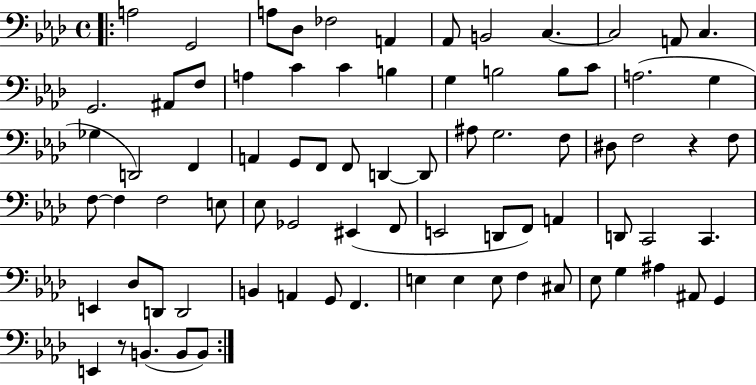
X:1
T:
M:C
L:1/8
K:Ab clef=bass
|: =A,4 G,,4 | =A, D, _F,4 =A,,2 | A,, =B,,4 C,3- | C,4 =A,, C,3 |
G,,6 ^A,, F, | =A,2 C2 C2 =B,2 | G,2 =B,4 =B, C | (=A,6 G,2 |
_G,2 =D,,4) F,,2 | =A,,2 G,, F,, F,, =D,,2- =D,, | ^A, G,6 F, | ^D, F,4 z2 F, |
F,- F,2 F,4 =E, | E, _G,,4 (^E,,2 F,, | =E,,4 =D,, F,,) =A,,2 | =D,, C,,4 C,,3 |
=E,,2 D, =D,, =D,,4 | =B,,2 =A,,2 G,, F,,3 | =E,2 =E,2 =E, F,2 ^C, | E, G,2 ^A,2 ^A,, G,,2 |
=E,,2 z (=B,,3 =B,, =B,,) :|